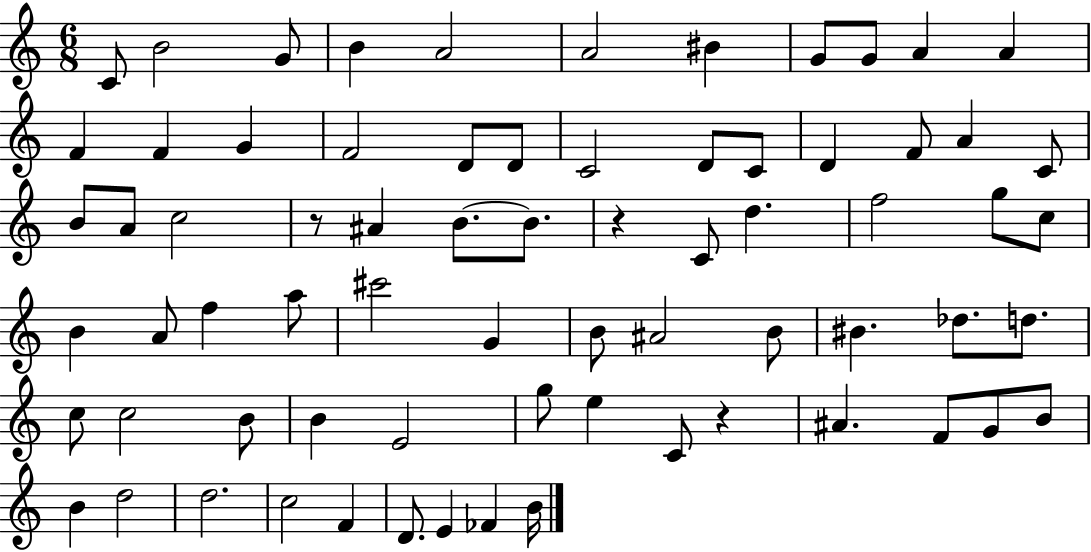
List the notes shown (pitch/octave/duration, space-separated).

C4/e B4/h G4/e B4/q A4/h A4/h B#4/q G4/e G4/e A4/q A4/q F4/q F4/q G4/q F4/h D4/e D4/e C4/h D4/e C4/e D4/q F4/e A4/q C4/e B4/e A4/e C5/h R/e A#4/q B4/e. B4/e. R/q C4/e D5/q. F5/h G5/e C5/e B4/q A4/e F5/q A5/e C#6/h G4/q B4/e A#4/h B4/e B#4/q. Db5/e. D5/e. C5/e C5/h B4/e B4/q E4/h G5/e E5/q C4/e R/q A#4/q. F4/e G4/e B4/e B4/q D5/h D5/h. C5/h F4/q D4/e. E4/q Fb4/q B4/s